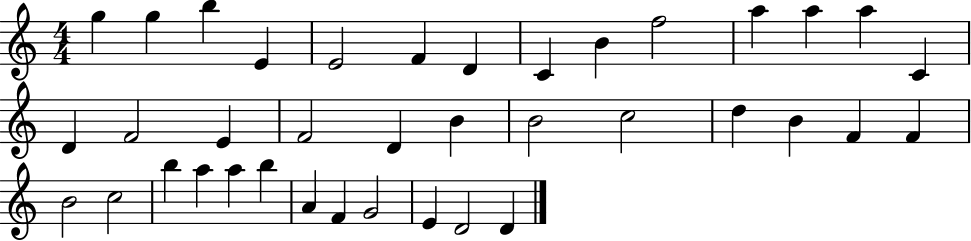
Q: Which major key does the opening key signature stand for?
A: C major